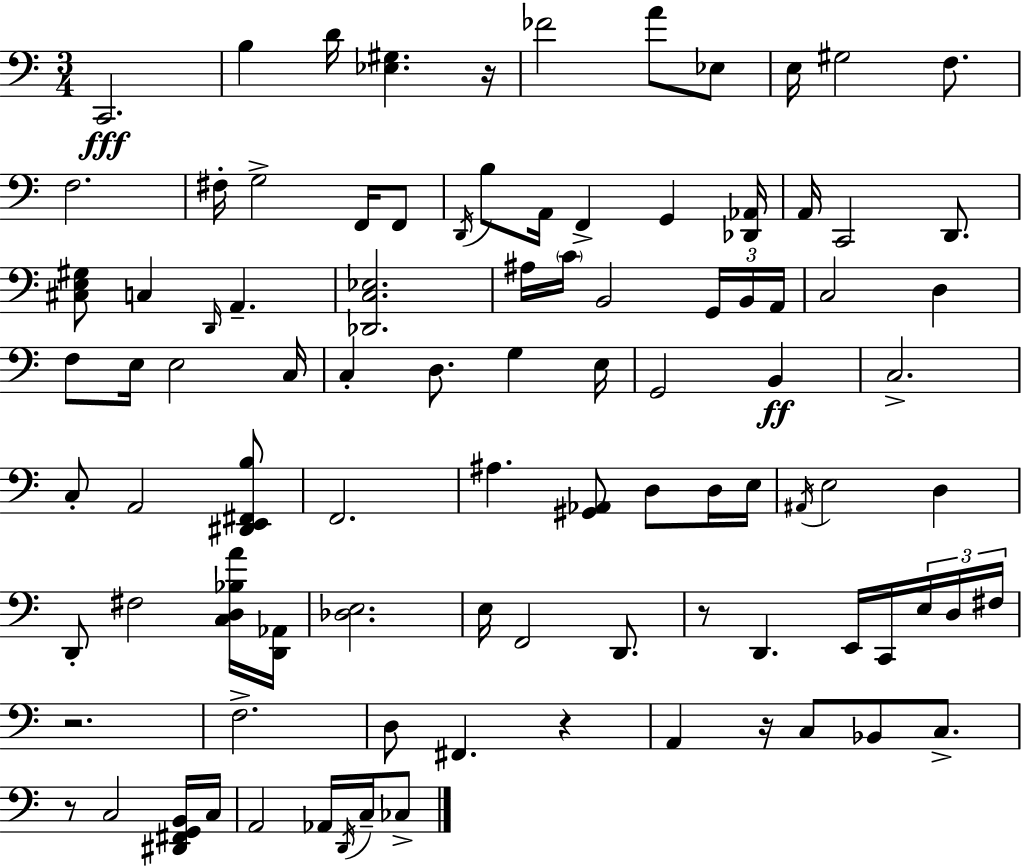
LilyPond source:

{
  \clef bass
  \numericTimeSignature
  \time 3/4
  \key a \minor
  c,2.\fff | b4 d'16 <ees gis>4. r16 | fes'2 a'8 ees8 | e16 gis2 f8. | \break f2. | fis16-. g2-> f,16 f,8 | \acciaccatura { d,16 } b8 a,16 f,4-> g,4 <des, aes,>16 | a,16 c,2 d,8. | \break <cis e gis>8 c4 \grace { d,16 } a,4.-- | <des, c ees>2. | ais16 \parenthesize c'16 b,2 \tuplet 3/2 { g,16 b,16 a,16 } | c2 d4 | \break f8 e16 e2 c16 | c4-. d8. g4 e16 | g,2 b,4\ff | c2.-> | \break c8-. a,2 <dis, e, fis, b>8 | f,2. | ais4. <gis, aes,>8 d8 d16 e16 | \acciaccatura { ais,16 } e2 d4 | \break d,8-. fis2 <c d bes a'>16 <d, aes,>16 | <des e>2. | e16 f,2 d,8. | r8 d,4. e,16 c,16 \tuplet 3/2 { e16 d16 fis16 } | \break r2. | f2.-> | d8 fis,4. r4 | a,4 r16 c8 bes,8 c8.-> | \break r8 c2 <dis, fis, g, b,>16 c16 | a,2 aes,16 \acciaccatura { d,16 } c16-- ces8-> | \bar "|."
}